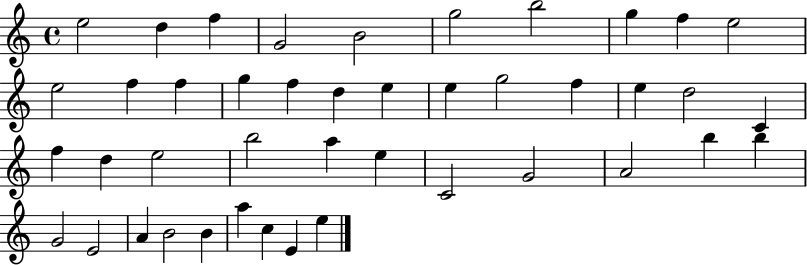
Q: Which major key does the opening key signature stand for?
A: C major